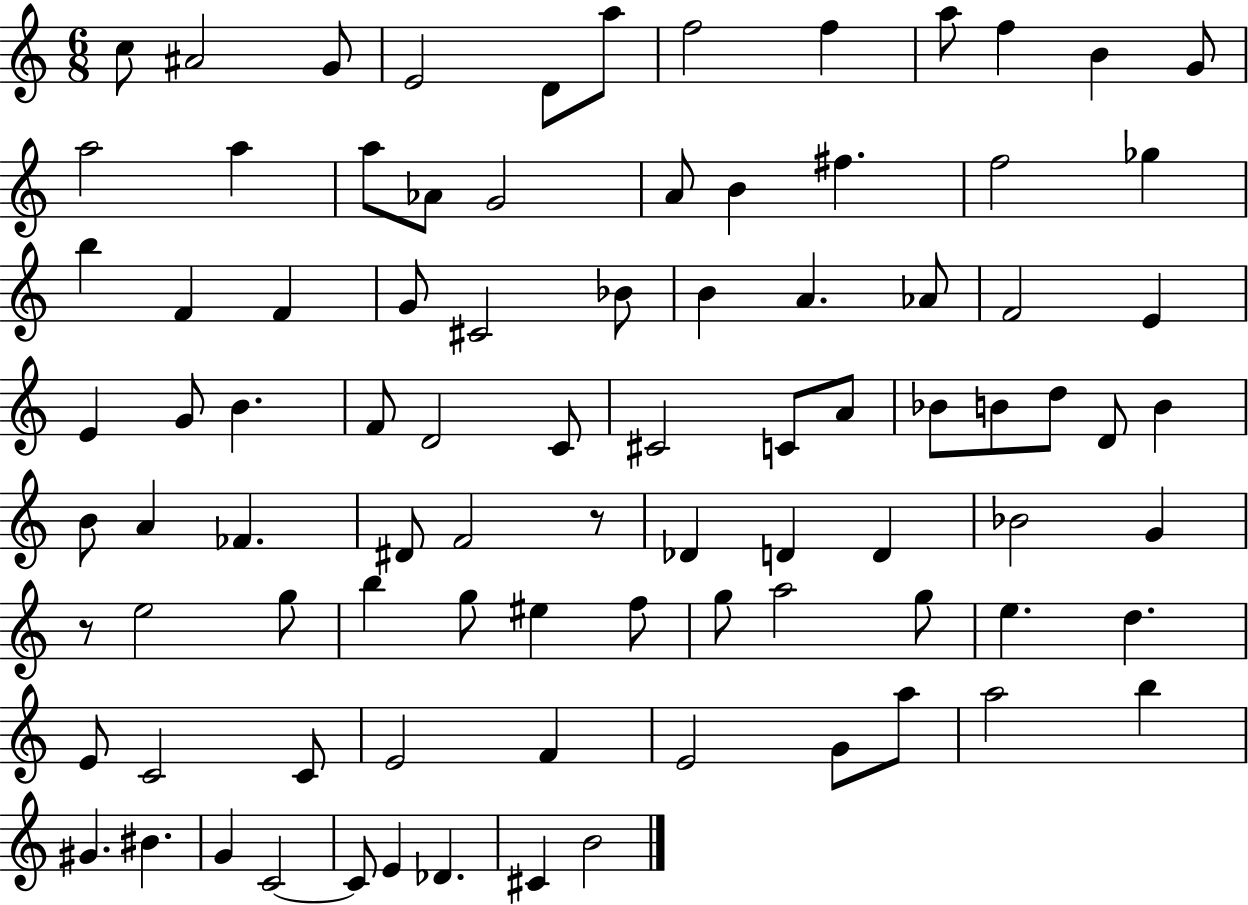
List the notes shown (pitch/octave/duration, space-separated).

C5/e A#4/h G4/e E4/h D4/e A5/e F5/h F5/q A5/e F5/q B4/q G4/e A5/h A5/q A5/e Ab4/e G4/h A4/e B4/q F#5/q. F5/h Gb5/q B5/q F4/q F4/q G4/e C#4/h Bb4/e B4/q A4/q. Ab4/e F4/h E4/q E4/q G4/e B4/q. F4/e D4/h C4/e C#4/h C4/e A4/e Bb4/e B4/e D5/e D4/e B4/q B4/e A4/q Fb4/q. D#4/e F4/h R/e Db4/q D4/q D4/q Bb4/h G4/q R/e E5/h G5/e B5/q G5/e E#5/q F5/e G5/e A5/h G5/e E5/q. D5/q. E4/e C4/h C4/e E4/h F4/q E4/h G4/e A5/e A5/h B5/q G#4/q. B#4/q. G4/q C4/h C4/e E4/q Db4/q. C#4/q B4/h